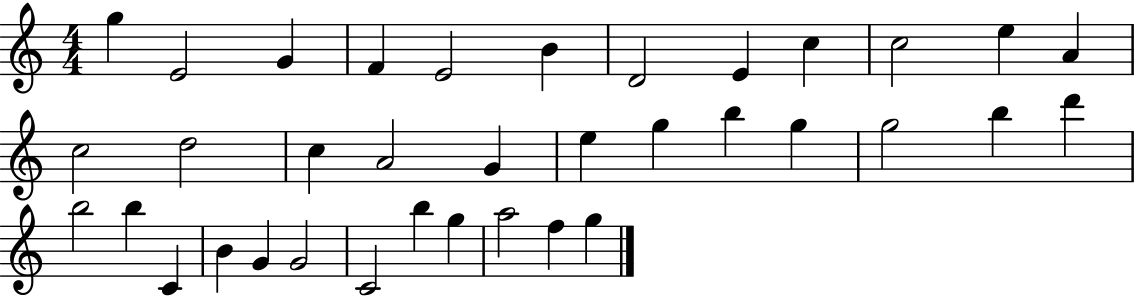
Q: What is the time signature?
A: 4/4